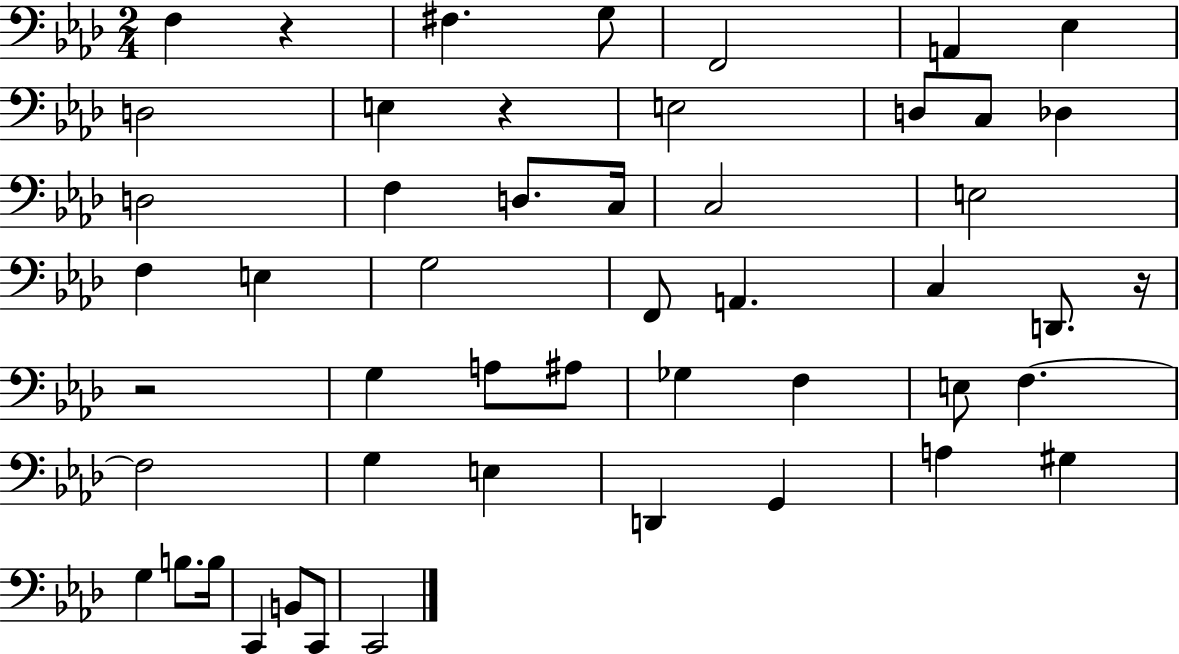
F3/q R/q F#3/q. G3/e F2/h A2/q Eb3/q D3/h E3/q R/q E3/h D3/e C3/e Db3/q D3/h F3/q D3/e. C3/s C3/h E3/h F3/q E3/q G3/h F2/e A2/q. C3/q D2/e. R/s R/h G3/q A3/e A#3/e Gb3/q F3/q E3/e F3/q. F3/h G3/q E3/q D2/q G2/q A3/q G#3/q G3/q B3/e. B3/s C2/q B2/e C2/e C2/h